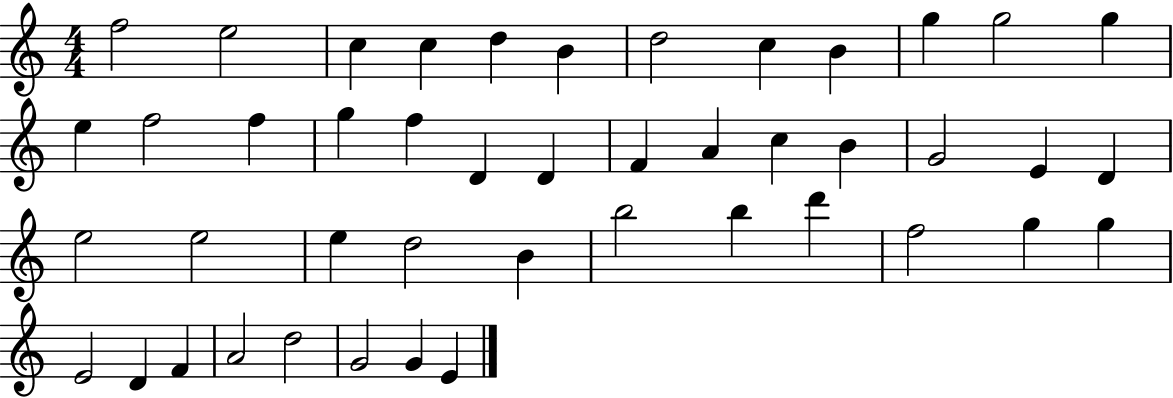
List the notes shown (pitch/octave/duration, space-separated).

F5/h E5/h C5/q C5/q D5/q B4/q D5/h C5/q B4/q G5/q G5/h G5/q E5/q F5/h F5/q G5/q F5/q D4/q D4/q F4/q A4/q C5/q B4/q G4/h E4/q D4/q E5/h E5/h E5/q D5/h B4/q B5/h B5/q D6/q F5/h G5/q G5/q E4/h D4/q F4/q A4/h D5/h G4/h G4/q E4/q